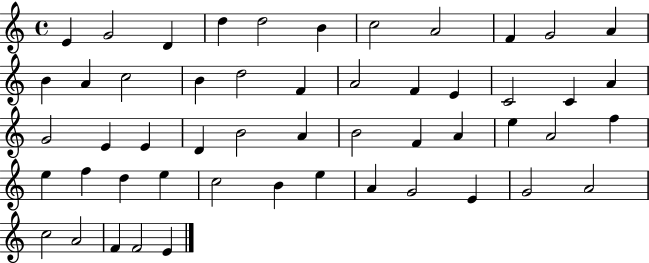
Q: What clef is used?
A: treble